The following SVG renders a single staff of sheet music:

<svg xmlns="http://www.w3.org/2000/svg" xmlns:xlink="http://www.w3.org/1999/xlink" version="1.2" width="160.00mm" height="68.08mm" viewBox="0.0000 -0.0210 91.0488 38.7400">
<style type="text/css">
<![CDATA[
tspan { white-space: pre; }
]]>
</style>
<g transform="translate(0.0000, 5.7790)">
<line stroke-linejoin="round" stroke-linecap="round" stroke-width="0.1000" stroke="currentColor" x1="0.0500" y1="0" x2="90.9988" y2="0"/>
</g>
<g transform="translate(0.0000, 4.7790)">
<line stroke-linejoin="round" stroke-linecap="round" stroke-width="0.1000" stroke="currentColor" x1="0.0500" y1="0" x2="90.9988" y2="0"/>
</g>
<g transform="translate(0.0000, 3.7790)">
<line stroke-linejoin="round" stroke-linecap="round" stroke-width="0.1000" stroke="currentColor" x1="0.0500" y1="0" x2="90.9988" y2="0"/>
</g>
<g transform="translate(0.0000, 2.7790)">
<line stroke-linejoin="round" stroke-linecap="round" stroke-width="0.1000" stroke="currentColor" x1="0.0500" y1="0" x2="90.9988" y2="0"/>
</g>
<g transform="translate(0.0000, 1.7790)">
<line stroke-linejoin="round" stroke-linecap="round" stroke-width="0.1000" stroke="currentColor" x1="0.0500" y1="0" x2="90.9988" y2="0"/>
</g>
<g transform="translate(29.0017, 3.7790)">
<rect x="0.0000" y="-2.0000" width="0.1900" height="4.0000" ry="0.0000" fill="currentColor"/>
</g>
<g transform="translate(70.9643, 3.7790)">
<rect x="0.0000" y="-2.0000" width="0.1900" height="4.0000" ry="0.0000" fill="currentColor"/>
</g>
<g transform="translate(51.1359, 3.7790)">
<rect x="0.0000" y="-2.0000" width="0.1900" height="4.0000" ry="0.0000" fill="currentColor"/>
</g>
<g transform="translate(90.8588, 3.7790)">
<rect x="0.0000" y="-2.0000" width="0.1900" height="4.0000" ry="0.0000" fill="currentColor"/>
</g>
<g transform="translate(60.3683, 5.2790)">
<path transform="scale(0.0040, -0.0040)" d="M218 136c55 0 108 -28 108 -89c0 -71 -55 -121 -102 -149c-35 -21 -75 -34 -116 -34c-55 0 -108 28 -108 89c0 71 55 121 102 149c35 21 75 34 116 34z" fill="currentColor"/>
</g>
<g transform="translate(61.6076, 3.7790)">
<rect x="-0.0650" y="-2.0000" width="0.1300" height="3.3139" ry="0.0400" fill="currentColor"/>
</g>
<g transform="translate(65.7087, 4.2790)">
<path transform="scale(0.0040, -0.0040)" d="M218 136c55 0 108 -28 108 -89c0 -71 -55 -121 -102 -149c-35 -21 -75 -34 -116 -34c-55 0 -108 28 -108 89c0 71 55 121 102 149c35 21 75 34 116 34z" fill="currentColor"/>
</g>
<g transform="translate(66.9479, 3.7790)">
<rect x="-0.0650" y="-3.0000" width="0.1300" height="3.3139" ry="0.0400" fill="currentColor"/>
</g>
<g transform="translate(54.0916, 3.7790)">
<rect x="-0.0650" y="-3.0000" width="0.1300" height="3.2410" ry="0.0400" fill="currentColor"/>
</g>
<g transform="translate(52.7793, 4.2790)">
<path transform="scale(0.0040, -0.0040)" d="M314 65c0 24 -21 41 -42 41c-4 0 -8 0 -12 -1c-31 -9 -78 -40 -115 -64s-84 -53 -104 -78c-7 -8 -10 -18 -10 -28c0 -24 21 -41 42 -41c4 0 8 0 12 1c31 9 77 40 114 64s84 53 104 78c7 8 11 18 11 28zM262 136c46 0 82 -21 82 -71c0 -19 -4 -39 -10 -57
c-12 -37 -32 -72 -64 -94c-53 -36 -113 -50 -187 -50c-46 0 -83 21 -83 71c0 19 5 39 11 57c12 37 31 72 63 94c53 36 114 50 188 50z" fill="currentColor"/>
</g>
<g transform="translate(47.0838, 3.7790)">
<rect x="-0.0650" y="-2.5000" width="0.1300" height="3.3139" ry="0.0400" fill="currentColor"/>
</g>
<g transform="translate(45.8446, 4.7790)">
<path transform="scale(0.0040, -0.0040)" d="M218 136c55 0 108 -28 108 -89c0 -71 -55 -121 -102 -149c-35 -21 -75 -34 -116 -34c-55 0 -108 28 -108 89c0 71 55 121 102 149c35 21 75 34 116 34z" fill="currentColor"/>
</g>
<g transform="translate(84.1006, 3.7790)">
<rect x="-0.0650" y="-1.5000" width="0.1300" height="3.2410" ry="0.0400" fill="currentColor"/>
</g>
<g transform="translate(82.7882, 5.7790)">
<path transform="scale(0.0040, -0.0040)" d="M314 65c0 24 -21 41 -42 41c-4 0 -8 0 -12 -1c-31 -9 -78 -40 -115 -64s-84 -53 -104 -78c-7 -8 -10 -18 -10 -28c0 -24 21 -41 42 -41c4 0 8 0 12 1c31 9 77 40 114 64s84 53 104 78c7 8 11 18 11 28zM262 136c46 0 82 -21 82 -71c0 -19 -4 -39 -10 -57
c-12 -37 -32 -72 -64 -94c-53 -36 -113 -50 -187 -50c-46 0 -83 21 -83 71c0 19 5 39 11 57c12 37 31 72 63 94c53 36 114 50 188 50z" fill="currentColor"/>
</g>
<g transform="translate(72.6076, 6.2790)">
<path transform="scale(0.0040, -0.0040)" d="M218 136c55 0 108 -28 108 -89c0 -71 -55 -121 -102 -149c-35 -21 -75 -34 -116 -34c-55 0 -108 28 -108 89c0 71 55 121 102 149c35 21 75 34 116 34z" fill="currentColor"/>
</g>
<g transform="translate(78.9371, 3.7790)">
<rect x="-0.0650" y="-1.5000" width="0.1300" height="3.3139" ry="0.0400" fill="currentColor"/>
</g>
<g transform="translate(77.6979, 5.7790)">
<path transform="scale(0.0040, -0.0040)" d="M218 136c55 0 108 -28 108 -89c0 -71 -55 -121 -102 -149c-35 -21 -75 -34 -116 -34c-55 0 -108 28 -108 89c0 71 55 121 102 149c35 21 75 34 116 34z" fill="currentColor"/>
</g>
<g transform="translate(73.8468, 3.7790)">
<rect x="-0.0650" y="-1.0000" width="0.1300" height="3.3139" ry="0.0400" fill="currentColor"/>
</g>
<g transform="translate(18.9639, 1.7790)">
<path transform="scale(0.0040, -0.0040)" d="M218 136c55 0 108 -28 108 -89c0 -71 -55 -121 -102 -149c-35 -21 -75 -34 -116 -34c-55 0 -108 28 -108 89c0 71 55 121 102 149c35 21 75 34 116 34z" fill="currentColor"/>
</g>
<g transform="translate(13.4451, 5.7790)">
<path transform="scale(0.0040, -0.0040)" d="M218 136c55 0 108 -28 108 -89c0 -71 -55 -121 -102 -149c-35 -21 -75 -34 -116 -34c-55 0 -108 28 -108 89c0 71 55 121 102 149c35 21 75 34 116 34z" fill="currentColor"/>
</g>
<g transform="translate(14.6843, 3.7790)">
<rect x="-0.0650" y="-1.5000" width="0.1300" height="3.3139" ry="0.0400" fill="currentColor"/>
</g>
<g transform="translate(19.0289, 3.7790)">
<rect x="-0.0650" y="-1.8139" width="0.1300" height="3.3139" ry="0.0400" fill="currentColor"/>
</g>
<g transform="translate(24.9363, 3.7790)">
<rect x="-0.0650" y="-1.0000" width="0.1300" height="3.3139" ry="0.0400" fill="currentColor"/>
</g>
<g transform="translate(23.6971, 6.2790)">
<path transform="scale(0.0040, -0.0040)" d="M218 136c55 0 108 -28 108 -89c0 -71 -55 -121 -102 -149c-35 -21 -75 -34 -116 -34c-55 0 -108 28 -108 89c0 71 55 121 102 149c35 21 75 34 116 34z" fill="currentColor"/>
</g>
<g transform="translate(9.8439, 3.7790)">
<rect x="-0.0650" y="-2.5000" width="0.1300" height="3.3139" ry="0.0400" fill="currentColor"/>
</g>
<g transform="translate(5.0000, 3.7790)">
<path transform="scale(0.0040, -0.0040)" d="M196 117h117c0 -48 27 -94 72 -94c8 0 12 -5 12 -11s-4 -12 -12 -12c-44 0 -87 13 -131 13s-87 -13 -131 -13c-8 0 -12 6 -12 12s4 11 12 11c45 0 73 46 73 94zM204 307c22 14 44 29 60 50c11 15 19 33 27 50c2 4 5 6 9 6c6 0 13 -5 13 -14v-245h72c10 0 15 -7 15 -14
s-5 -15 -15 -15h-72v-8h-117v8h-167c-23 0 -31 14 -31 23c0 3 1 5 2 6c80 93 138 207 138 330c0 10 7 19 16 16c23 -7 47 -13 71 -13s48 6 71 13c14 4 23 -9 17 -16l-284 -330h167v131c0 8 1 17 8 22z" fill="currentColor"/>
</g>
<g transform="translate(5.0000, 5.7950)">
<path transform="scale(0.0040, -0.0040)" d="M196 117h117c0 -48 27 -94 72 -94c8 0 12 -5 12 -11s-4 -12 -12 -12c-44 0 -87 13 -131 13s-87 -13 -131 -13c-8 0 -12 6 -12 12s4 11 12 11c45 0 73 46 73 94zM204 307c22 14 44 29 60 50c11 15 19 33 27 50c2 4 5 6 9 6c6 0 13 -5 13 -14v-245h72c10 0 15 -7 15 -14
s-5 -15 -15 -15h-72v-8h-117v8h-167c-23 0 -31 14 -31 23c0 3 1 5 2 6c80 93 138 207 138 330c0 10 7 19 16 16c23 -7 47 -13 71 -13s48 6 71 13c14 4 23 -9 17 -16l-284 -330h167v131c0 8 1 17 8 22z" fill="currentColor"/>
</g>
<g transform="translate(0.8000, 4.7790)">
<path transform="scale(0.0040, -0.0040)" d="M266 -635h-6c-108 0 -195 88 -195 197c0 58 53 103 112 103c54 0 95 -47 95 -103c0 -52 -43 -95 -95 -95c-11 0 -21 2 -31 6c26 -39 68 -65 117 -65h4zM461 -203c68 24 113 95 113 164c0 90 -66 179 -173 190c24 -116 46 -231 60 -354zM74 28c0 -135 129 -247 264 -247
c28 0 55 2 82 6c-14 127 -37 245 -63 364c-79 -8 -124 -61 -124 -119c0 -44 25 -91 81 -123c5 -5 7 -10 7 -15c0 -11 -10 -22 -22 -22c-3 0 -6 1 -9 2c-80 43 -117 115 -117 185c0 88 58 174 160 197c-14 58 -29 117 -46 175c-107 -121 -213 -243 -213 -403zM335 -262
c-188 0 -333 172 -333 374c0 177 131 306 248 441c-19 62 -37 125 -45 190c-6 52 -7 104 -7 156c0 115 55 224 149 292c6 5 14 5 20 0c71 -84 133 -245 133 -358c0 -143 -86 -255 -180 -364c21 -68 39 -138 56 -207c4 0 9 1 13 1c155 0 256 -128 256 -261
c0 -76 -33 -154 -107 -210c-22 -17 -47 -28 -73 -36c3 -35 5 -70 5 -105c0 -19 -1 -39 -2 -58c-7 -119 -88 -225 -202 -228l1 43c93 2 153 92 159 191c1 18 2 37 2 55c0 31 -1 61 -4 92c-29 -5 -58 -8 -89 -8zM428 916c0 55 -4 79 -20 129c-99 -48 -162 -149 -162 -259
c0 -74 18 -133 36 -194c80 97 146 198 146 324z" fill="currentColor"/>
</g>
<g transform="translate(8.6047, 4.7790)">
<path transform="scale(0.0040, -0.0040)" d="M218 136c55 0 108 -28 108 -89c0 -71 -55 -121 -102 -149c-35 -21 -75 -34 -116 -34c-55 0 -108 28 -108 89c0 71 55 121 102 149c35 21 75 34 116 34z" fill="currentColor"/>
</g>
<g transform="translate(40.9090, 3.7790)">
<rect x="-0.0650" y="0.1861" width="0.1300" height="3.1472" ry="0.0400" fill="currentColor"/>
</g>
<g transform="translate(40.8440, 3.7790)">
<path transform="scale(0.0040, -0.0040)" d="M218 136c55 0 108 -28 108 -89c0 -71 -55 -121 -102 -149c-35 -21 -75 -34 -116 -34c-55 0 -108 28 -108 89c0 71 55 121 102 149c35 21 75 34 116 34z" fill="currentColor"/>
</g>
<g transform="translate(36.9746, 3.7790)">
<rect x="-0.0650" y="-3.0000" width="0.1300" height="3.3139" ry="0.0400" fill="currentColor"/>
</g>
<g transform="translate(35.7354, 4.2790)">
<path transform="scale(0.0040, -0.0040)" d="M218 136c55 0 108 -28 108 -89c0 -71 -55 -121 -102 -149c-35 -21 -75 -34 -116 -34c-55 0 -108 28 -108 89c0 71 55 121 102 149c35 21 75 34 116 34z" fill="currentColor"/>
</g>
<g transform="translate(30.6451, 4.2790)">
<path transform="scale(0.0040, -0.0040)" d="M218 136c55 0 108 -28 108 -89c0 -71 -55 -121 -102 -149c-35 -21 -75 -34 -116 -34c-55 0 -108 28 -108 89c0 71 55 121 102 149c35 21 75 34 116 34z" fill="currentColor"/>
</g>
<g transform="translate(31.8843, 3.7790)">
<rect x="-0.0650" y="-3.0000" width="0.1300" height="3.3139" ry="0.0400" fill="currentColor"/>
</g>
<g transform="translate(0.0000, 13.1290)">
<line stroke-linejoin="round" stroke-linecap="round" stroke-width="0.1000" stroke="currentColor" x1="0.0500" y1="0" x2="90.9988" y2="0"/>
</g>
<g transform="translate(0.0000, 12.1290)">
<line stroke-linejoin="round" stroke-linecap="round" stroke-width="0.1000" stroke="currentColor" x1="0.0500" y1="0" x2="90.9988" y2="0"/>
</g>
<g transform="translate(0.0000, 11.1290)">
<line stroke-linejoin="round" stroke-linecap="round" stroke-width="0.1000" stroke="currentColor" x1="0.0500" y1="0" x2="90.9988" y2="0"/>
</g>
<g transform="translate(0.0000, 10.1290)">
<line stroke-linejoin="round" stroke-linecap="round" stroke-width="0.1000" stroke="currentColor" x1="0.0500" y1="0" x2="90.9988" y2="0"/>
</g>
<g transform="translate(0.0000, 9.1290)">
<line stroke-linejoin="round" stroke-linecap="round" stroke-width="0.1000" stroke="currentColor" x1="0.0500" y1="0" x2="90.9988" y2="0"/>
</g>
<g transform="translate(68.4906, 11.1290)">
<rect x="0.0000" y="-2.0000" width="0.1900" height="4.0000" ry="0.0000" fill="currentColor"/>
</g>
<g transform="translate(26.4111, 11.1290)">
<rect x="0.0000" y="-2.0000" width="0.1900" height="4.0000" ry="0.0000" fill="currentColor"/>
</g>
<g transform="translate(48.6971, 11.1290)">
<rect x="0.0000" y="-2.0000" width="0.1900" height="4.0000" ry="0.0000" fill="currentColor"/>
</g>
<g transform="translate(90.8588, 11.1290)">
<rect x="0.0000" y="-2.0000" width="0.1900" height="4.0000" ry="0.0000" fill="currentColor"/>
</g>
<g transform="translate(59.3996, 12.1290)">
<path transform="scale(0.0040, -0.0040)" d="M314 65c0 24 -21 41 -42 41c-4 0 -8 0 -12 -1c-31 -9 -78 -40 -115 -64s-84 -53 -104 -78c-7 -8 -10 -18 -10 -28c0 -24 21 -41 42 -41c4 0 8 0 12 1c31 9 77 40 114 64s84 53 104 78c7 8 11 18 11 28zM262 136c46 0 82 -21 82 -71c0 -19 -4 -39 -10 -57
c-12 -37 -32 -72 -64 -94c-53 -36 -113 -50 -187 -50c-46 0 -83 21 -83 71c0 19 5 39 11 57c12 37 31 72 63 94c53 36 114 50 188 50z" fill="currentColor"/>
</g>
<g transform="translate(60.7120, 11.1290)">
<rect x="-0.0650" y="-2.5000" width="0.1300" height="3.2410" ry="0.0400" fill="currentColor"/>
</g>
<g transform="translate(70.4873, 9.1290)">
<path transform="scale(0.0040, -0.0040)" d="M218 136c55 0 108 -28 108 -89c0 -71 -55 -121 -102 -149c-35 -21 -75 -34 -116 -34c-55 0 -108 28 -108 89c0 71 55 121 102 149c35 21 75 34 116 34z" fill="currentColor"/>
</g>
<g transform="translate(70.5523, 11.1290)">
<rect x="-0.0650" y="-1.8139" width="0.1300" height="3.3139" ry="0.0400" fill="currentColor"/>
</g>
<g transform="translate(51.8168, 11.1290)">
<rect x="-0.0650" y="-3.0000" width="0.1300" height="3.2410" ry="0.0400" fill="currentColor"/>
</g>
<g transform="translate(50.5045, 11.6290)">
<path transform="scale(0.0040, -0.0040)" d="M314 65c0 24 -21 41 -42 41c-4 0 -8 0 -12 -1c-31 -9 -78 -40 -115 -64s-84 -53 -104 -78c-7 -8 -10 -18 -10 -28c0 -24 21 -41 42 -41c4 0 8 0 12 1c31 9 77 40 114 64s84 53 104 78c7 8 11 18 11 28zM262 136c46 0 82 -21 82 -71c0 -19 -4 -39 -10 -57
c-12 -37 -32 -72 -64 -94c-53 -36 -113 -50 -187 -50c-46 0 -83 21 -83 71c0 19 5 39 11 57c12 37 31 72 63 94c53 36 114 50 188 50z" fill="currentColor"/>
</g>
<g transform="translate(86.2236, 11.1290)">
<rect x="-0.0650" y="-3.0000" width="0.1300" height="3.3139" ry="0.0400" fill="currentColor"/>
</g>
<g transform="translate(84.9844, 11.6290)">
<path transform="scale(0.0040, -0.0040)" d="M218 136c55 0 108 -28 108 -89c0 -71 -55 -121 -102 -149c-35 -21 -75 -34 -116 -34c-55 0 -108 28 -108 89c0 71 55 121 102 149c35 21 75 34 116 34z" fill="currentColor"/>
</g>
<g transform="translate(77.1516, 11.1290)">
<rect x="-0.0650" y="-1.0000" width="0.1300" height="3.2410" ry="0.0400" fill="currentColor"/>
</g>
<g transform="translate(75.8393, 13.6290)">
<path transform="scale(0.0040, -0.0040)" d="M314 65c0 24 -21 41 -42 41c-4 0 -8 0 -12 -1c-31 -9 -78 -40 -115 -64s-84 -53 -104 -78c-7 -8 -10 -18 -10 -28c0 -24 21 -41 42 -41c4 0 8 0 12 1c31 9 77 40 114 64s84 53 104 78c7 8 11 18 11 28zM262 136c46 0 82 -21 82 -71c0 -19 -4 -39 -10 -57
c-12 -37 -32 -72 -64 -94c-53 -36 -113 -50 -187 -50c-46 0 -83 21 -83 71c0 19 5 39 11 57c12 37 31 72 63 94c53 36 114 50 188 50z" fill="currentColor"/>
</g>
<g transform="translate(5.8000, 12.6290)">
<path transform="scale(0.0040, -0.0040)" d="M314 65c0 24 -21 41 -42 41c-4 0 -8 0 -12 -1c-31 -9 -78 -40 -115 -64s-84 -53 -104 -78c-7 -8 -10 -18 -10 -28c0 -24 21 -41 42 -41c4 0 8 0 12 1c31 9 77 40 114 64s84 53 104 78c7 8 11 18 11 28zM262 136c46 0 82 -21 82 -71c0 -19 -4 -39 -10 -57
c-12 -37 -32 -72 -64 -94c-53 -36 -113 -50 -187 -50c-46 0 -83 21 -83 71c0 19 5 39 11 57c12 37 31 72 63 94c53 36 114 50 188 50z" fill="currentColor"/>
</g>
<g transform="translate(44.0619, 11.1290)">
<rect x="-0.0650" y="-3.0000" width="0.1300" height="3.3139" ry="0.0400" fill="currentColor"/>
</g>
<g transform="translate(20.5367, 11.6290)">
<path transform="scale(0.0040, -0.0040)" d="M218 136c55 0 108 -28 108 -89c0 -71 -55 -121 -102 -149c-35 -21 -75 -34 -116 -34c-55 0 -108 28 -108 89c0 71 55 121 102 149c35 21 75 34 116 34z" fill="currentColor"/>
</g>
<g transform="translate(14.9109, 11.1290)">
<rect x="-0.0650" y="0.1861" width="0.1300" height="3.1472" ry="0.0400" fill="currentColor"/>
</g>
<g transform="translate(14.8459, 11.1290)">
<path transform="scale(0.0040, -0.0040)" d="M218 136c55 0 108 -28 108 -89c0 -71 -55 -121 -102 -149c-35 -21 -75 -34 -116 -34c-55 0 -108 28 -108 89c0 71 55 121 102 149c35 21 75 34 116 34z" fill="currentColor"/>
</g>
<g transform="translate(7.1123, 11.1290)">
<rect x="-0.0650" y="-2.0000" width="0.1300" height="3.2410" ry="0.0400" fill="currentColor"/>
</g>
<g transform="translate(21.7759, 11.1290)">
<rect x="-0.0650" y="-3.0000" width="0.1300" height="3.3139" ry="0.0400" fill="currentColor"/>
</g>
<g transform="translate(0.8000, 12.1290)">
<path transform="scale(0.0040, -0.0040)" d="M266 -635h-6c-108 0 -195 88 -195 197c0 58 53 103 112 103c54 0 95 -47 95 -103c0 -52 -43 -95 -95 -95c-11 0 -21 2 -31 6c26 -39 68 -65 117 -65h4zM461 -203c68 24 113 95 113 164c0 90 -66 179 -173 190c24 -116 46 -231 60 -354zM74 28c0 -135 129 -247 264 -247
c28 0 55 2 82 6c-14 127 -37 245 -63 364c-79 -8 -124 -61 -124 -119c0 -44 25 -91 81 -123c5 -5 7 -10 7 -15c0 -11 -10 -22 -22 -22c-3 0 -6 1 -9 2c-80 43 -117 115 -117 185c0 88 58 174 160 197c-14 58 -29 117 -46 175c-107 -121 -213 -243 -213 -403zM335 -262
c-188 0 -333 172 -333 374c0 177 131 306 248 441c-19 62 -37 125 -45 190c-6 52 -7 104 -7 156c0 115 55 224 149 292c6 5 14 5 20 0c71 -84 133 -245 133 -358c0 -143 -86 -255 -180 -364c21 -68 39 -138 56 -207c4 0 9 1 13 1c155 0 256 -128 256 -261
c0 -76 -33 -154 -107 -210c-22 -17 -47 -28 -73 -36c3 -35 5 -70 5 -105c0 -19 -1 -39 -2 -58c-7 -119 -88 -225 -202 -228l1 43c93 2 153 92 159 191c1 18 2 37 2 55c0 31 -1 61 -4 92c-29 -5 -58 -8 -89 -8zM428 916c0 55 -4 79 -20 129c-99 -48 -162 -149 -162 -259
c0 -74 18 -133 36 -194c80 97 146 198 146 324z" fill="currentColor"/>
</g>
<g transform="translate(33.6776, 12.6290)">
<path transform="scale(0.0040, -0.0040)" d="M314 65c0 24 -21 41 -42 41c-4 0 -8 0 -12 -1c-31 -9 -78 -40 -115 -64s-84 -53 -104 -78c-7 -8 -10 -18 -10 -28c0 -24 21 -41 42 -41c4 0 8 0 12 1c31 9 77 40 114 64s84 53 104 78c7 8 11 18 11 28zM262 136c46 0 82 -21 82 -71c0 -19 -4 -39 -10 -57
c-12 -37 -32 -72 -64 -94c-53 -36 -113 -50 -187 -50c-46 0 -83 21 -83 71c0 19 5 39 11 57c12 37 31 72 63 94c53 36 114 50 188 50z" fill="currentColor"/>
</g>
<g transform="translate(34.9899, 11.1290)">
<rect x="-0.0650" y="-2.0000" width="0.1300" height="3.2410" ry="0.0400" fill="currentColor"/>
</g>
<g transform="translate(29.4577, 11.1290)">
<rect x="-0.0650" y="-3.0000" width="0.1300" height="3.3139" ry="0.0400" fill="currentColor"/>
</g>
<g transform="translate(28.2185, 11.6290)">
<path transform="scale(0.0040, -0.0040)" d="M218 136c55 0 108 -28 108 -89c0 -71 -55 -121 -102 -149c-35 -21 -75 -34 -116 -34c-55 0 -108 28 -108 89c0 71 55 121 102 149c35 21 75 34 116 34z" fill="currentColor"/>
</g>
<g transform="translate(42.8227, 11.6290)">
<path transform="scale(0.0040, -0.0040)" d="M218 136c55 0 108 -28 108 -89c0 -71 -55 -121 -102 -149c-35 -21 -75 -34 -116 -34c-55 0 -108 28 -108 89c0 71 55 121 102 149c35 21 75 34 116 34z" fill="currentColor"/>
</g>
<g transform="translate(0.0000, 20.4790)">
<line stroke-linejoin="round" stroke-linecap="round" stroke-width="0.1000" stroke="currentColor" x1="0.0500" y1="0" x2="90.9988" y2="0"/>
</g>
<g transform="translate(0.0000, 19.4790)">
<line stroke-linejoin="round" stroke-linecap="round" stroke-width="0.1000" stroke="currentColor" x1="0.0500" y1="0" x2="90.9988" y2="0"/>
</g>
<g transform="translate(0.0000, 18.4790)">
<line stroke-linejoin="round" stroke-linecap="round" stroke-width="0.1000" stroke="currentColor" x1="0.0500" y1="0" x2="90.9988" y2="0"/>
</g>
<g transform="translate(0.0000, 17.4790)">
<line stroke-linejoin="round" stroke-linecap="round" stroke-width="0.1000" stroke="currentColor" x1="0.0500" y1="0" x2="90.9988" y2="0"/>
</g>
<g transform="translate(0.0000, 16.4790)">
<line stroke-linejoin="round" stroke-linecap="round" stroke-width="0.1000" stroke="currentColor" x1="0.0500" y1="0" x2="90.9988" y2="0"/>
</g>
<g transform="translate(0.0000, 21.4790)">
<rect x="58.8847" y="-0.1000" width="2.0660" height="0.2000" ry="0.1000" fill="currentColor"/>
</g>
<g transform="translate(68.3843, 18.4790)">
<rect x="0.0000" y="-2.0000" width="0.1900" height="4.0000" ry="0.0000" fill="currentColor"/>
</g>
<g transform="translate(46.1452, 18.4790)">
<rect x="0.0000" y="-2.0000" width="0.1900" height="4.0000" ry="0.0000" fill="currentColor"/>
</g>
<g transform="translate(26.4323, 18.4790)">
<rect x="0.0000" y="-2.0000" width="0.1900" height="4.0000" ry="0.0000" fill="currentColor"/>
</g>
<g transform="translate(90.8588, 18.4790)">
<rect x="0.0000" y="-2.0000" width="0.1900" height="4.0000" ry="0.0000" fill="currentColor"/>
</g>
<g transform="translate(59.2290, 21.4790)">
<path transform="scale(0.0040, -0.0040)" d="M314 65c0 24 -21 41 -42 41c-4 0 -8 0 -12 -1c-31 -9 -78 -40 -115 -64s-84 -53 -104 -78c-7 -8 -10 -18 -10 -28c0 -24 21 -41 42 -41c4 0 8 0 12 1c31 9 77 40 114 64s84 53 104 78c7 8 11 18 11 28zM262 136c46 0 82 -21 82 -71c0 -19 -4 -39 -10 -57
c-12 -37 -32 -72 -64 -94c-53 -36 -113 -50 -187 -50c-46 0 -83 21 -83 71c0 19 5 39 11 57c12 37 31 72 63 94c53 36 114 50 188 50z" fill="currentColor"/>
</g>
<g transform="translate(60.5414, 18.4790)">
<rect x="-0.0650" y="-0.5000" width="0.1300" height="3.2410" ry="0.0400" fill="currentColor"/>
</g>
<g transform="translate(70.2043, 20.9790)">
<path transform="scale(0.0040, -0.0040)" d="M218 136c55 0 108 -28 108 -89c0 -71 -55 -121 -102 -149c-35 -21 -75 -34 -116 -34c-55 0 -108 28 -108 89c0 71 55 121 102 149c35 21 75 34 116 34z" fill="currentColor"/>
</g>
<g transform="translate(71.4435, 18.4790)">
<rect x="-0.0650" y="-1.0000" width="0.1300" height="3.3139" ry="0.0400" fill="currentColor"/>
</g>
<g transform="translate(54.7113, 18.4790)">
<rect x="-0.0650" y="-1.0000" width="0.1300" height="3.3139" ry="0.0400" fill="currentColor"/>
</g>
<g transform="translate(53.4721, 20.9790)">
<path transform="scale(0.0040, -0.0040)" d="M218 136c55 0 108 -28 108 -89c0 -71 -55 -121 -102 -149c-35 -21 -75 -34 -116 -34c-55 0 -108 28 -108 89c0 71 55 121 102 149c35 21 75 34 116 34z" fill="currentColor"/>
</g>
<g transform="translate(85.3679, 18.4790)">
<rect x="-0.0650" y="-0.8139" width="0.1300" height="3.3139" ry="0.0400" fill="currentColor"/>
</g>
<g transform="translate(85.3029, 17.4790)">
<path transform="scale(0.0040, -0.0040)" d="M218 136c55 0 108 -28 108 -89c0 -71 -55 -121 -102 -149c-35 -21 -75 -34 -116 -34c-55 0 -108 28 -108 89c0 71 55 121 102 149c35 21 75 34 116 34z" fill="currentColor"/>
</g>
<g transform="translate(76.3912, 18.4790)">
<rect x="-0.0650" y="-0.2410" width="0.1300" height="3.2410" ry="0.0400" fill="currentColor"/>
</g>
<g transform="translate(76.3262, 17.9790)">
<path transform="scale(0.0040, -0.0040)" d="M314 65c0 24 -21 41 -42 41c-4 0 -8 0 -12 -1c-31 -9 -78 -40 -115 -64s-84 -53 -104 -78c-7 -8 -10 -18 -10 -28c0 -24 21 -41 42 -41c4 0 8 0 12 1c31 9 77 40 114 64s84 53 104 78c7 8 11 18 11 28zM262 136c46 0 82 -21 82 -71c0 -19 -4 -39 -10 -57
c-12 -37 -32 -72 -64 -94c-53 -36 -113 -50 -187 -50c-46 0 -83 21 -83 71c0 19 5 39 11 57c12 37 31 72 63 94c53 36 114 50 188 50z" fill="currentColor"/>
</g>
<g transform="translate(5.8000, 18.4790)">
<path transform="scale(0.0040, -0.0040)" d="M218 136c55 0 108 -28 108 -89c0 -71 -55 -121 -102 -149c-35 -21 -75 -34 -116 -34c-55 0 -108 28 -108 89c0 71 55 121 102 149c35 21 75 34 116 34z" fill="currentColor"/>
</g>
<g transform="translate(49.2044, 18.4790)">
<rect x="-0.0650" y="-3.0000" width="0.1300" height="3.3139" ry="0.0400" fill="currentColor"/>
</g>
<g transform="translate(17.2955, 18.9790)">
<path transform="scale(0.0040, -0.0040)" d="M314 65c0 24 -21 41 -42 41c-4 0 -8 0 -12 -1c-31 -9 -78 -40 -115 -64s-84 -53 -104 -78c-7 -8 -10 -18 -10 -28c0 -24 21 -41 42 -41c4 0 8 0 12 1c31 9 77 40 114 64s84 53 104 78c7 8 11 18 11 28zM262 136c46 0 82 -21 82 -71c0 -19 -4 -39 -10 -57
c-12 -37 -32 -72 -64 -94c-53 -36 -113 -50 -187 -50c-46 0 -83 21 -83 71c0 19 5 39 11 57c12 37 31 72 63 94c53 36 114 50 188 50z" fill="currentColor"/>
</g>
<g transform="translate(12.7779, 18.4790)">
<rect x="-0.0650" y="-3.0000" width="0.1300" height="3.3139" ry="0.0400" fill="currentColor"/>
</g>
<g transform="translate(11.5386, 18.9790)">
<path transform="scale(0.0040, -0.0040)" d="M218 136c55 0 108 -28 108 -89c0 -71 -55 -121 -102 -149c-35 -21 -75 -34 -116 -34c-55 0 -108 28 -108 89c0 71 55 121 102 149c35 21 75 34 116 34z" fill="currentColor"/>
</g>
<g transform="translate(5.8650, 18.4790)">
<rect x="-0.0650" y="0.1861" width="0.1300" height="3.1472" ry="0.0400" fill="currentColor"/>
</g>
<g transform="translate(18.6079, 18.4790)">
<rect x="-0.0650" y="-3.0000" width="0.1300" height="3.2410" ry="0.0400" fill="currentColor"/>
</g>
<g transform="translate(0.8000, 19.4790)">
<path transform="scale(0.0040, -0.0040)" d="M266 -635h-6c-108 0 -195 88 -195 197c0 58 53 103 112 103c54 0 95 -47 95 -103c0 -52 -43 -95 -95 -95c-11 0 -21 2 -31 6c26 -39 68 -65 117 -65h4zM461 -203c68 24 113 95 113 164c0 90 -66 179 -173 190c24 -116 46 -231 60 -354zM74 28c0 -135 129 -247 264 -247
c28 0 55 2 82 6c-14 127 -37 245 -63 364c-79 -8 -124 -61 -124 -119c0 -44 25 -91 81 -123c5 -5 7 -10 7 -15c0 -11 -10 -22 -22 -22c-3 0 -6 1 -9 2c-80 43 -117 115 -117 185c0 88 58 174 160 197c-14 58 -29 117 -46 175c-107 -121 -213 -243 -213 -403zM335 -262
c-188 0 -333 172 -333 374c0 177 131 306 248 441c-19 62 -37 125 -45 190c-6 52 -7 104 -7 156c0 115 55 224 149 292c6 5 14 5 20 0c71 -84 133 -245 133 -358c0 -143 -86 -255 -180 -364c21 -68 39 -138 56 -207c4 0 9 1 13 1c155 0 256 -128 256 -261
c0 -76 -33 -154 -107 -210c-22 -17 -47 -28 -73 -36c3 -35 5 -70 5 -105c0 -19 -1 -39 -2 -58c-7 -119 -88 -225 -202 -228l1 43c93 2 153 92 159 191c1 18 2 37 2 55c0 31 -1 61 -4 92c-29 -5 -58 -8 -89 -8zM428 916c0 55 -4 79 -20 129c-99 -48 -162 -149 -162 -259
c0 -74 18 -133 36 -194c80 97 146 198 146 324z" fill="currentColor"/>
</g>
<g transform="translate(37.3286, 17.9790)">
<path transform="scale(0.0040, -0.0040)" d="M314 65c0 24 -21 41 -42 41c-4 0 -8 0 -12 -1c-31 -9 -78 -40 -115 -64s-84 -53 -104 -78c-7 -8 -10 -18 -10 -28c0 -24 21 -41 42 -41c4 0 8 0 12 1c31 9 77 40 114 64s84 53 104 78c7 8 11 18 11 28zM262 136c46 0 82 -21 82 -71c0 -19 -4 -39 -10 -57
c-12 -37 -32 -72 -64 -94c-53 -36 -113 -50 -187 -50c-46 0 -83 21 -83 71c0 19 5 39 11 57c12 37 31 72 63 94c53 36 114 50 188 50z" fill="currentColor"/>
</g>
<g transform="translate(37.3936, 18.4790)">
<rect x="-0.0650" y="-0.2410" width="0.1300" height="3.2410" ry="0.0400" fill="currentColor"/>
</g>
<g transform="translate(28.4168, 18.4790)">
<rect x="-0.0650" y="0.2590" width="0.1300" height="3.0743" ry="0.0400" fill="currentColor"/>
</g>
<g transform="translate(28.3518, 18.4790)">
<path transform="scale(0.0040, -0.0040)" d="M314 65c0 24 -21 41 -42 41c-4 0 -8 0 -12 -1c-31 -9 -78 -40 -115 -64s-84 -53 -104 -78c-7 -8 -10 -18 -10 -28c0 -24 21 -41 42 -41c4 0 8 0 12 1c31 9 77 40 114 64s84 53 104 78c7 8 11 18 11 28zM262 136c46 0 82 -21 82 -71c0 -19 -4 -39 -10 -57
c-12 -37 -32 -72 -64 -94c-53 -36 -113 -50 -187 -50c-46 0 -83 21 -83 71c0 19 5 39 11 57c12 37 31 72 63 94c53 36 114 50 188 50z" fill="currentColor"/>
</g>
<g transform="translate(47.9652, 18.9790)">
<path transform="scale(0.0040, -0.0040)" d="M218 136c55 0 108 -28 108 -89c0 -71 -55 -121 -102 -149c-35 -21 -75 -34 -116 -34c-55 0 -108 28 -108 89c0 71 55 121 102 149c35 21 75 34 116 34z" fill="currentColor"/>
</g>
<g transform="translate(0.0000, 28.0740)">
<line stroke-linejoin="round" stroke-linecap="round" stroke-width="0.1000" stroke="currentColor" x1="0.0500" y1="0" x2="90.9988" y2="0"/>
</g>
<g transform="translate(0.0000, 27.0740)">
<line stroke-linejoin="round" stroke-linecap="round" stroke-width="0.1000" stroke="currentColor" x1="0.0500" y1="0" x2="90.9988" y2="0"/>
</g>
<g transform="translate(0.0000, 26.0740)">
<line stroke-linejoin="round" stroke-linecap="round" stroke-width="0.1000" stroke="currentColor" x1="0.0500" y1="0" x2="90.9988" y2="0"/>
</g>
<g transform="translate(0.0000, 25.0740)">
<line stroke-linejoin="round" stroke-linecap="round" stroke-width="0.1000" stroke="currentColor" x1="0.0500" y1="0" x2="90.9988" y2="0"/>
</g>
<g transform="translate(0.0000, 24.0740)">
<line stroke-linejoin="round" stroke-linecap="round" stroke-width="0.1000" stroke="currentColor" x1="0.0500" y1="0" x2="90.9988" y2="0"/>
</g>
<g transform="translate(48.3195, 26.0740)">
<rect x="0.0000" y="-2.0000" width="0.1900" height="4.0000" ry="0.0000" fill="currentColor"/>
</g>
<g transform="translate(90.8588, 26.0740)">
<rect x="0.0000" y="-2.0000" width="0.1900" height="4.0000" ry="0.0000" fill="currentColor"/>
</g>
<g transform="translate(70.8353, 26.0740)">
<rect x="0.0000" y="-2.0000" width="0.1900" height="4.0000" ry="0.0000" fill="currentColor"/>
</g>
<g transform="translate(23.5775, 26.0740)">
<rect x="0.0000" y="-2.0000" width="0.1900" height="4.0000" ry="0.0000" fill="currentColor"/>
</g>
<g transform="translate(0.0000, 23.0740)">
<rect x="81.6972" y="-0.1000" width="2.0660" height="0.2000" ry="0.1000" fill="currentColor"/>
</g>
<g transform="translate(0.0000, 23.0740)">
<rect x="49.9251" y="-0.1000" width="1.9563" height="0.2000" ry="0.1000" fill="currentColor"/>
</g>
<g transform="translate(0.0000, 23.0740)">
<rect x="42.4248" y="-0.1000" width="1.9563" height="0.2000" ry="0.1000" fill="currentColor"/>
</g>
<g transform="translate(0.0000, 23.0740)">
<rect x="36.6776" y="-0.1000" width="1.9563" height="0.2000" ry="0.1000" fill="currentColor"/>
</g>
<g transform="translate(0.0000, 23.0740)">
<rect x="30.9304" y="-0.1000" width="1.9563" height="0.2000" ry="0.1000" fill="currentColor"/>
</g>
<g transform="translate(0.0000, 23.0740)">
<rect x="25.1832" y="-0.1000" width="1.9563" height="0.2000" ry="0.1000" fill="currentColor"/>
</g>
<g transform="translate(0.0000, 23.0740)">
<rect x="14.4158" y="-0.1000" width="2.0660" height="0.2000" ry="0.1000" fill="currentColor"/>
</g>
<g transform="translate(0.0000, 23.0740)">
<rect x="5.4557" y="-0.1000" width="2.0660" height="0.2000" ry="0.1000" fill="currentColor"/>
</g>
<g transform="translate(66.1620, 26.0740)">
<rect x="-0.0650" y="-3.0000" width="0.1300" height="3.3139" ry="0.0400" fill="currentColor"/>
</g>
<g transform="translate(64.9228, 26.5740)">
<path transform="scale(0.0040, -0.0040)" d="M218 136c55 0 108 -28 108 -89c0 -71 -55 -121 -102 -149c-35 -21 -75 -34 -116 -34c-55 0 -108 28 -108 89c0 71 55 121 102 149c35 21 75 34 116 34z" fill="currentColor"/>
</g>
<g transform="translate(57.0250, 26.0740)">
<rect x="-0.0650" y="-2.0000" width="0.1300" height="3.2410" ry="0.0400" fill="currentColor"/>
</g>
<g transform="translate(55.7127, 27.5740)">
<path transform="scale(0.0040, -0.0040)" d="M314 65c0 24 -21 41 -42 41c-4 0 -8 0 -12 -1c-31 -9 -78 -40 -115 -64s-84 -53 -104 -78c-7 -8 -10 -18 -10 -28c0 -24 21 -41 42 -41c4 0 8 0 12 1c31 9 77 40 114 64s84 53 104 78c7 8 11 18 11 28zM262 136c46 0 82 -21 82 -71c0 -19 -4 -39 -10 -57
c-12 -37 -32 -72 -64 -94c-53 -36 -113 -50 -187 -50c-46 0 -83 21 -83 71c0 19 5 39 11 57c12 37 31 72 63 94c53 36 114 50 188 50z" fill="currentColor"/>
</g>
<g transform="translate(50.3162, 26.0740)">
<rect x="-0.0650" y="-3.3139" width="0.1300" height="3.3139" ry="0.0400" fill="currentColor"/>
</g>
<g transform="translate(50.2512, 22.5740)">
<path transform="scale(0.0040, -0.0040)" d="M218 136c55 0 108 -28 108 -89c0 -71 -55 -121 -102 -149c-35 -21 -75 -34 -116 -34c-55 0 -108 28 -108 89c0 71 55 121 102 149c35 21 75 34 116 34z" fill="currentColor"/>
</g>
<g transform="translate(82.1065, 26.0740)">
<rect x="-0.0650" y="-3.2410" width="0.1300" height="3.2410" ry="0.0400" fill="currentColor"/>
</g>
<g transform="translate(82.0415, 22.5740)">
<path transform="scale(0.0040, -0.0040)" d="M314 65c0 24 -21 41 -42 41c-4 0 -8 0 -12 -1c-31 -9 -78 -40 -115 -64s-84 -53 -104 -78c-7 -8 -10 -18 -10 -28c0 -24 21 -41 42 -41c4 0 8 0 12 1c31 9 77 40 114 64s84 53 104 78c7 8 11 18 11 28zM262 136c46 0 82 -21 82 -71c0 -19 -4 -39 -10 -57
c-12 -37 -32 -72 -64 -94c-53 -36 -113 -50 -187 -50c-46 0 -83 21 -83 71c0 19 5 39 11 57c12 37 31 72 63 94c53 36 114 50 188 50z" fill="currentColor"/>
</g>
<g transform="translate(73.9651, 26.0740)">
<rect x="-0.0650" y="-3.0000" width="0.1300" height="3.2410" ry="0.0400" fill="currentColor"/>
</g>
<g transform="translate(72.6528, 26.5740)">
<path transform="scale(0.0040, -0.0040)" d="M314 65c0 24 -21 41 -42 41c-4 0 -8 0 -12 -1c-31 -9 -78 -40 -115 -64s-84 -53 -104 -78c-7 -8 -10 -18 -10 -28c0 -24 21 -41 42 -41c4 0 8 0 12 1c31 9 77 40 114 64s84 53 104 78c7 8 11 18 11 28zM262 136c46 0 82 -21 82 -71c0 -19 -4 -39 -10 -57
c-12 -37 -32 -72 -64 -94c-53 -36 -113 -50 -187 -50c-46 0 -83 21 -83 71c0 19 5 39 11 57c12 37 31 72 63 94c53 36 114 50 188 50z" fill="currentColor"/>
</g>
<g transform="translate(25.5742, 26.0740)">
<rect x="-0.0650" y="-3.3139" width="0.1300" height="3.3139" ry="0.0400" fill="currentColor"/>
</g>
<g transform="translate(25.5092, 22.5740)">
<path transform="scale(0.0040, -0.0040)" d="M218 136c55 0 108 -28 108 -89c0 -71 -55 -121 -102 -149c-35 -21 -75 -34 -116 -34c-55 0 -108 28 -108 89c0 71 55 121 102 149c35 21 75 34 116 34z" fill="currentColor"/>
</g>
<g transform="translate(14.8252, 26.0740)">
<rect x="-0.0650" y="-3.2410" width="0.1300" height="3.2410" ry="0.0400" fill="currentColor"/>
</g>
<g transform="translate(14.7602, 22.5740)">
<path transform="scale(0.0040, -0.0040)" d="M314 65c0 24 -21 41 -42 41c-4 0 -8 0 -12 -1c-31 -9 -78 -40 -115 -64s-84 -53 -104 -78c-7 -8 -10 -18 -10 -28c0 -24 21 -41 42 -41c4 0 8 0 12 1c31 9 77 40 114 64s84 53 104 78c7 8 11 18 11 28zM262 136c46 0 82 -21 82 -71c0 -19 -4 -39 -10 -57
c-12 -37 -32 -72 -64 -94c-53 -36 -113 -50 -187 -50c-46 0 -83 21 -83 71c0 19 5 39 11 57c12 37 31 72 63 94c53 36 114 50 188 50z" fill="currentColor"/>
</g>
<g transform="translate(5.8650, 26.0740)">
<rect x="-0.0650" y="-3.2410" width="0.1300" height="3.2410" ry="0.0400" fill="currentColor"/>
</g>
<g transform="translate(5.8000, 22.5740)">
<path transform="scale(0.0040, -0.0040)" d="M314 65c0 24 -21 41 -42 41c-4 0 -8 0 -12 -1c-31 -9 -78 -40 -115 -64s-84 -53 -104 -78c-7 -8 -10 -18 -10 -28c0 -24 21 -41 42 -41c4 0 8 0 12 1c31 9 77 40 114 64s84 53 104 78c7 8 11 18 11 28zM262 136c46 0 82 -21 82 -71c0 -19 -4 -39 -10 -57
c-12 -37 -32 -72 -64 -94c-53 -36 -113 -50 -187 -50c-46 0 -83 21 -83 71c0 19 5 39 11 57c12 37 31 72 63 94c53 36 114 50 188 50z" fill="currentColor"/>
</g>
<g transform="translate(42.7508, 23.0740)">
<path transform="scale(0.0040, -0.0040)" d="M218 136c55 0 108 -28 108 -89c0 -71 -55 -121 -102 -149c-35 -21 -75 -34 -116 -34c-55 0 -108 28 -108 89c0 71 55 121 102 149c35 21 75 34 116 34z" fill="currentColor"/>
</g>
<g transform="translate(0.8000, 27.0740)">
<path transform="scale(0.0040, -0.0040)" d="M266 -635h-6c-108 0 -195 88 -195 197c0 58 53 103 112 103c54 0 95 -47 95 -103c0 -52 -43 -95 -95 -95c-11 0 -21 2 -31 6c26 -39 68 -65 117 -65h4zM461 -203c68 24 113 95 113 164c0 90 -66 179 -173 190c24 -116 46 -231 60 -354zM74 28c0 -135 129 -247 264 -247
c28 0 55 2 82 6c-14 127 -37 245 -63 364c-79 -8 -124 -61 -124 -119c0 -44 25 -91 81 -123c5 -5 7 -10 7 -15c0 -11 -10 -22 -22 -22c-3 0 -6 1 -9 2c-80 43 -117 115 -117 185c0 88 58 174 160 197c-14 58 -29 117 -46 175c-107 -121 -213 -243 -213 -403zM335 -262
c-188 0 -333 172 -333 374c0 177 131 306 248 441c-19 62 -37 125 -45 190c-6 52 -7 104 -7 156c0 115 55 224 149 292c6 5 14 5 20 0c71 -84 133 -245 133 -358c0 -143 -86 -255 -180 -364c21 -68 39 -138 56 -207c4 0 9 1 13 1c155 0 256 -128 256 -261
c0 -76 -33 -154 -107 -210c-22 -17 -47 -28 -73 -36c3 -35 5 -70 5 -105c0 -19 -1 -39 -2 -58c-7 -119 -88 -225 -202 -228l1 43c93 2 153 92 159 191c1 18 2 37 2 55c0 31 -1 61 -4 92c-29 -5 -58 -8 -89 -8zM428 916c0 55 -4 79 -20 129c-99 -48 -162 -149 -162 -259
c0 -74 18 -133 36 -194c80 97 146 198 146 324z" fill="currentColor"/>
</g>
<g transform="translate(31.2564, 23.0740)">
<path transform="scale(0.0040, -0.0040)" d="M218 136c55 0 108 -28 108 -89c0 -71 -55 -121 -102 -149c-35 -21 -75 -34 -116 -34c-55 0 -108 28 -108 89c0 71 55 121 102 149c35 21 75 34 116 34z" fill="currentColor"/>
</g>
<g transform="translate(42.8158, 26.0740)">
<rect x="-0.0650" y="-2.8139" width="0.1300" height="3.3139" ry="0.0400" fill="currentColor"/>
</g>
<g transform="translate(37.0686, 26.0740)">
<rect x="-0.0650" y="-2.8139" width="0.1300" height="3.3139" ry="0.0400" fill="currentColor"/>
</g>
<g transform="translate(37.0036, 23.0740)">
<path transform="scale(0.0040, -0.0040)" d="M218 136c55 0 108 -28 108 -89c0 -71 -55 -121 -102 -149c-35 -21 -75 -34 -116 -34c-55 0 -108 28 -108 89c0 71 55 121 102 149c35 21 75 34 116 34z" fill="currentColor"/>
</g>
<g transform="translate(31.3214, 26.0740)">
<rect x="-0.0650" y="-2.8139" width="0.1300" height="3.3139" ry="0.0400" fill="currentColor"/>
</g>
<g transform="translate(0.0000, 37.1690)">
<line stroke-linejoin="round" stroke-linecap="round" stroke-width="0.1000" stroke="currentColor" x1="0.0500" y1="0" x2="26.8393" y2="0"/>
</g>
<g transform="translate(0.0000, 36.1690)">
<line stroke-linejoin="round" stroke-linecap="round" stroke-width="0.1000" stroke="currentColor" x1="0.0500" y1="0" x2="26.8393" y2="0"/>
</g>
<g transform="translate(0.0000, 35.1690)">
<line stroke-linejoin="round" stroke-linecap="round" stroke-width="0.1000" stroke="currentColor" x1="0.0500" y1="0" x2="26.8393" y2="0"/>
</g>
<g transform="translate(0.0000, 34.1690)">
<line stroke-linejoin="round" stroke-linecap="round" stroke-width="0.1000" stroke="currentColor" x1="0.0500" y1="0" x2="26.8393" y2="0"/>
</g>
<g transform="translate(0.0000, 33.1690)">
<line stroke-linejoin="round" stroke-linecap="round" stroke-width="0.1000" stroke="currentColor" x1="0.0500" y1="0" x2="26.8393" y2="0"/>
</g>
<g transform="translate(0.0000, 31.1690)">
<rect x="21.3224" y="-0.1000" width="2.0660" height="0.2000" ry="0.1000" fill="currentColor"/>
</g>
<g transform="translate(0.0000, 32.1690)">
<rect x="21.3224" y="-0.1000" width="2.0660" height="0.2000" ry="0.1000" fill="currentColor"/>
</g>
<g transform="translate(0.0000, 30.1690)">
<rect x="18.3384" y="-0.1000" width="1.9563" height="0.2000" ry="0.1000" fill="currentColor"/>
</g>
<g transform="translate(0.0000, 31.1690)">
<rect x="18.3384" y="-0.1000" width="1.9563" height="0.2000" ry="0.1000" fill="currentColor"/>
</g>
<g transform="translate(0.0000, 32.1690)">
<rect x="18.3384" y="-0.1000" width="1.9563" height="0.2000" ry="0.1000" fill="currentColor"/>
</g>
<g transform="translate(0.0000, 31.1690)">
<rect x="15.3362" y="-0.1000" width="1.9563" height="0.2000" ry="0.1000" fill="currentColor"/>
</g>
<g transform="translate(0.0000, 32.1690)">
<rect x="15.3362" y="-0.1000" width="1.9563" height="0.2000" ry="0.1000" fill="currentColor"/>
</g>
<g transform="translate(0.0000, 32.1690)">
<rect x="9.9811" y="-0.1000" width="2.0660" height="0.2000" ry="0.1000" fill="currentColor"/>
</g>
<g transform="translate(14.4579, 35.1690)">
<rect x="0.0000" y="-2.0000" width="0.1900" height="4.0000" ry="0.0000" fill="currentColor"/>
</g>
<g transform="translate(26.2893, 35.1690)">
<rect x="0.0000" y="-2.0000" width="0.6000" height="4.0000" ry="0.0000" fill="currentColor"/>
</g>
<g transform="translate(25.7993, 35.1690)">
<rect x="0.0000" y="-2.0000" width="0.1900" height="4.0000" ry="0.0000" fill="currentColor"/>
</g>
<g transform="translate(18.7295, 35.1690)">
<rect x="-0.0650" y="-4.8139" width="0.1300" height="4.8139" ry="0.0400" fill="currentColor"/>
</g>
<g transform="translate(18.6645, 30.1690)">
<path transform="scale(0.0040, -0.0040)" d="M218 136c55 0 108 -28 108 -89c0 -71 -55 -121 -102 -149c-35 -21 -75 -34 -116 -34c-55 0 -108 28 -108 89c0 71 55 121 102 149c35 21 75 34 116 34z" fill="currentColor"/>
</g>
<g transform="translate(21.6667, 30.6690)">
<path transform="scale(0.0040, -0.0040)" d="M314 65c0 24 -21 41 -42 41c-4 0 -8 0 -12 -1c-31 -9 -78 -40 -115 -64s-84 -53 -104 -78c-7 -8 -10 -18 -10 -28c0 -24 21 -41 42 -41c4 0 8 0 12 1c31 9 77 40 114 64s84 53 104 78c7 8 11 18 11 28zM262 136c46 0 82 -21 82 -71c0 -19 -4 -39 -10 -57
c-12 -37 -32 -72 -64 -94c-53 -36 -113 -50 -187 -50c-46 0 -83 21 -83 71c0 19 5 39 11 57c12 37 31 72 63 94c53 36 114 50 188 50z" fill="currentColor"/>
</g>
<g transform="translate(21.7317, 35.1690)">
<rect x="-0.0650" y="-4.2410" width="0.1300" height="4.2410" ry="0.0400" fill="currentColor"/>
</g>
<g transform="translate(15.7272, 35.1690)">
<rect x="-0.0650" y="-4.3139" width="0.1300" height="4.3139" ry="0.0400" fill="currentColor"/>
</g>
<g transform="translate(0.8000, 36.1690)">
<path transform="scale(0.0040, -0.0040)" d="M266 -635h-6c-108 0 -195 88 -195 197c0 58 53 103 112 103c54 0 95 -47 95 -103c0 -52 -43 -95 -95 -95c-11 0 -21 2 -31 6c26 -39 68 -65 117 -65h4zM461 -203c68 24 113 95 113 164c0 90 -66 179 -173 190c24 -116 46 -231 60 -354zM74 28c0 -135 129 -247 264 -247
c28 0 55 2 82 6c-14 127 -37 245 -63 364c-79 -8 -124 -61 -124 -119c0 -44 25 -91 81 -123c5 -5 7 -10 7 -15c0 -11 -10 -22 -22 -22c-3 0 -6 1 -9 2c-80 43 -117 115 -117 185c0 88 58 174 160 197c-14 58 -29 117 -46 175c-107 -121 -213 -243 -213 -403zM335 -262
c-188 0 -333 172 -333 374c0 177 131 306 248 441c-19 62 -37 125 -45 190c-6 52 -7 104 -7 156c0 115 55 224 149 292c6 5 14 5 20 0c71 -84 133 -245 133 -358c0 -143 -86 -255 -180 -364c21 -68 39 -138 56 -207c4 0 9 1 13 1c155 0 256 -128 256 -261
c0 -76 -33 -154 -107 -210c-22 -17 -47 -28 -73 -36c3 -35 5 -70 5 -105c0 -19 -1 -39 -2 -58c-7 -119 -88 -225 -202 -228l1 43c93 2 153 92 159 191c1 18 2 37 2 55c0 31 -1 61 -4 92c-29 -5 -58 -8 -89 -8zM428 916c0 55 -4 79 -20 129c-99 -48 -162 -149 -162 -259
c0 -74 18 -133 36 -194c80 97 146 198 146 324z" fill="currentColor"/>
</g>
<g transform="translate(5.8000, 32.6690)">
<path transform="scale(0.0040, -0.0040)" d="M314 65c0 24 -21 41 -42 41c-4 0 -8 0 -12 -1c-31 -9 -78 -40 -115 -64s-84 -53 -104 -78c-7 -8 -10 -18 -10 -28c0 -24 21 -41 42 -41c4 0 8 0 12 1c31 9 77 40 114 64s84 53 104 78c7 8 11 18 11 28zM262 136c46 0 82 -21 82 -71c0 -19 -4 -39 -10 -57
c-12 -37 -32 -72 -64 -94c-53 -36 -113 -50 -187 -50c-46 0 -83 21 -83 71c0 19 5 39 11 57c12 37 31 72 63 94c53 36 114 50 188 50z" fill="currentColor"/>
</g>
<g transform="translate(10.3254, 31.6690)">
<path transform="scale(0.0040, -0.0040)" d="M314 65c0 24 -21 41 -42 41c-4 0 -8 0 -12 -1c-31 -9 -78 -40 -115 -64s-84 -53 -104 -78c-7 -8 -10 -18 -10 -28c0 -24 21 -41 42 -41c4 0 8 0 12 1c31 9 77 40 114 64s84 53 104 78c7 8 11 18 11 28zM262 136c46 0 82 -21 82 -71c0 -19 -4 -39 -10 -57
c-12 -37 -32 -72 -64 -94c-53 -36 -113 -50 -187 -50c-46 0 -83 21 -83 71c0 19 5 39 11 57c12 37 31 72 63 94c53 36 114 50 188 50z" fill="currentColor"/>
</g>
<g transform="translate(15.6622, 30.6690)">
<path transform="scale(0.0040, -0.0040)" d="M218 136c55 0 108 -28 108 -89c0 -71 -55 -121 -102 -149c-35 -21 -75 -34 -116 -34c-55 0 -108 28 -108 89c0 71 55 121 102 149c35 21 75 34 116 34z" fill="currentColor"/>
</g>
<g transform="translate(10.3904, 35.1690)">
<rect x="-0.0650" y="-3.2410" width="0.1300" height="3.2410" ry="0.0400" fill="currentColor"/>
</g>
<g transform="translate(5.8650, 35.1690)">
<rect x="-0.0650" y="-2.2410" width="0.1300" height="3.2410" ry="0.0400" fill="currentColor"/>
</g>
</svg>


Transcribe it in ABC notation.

X:1
T:
M:4/4
L:1/8
K:C
G2 E2 f2 D2 | A2 A2 B2 G2 | A4 F2 A2 | D2 E2 E4 |
F4 B2 A2 | A2 F4 A2 | A4 G4 | f2 D4 A2 |
B2 A2 A4 | B4 c4 | A2 D2 C4 | D2 c4 d2 |
b4 b4 | b2 a2 a2 a2 | b2 F4 A2 | A4 b4 |
g4 b4 | d'2 e'2 d'4 |]